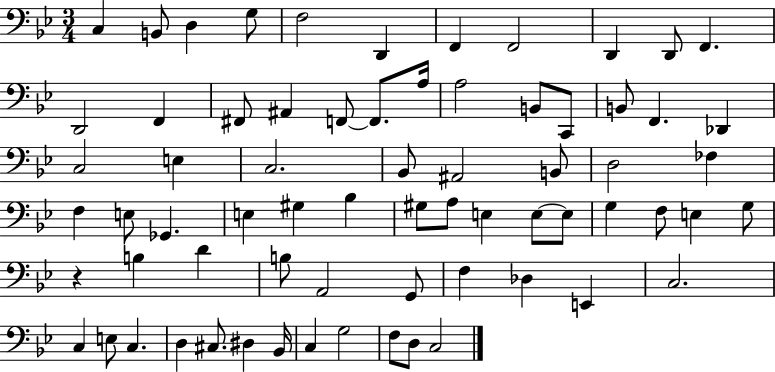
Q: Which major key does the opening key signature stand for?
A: Bb major